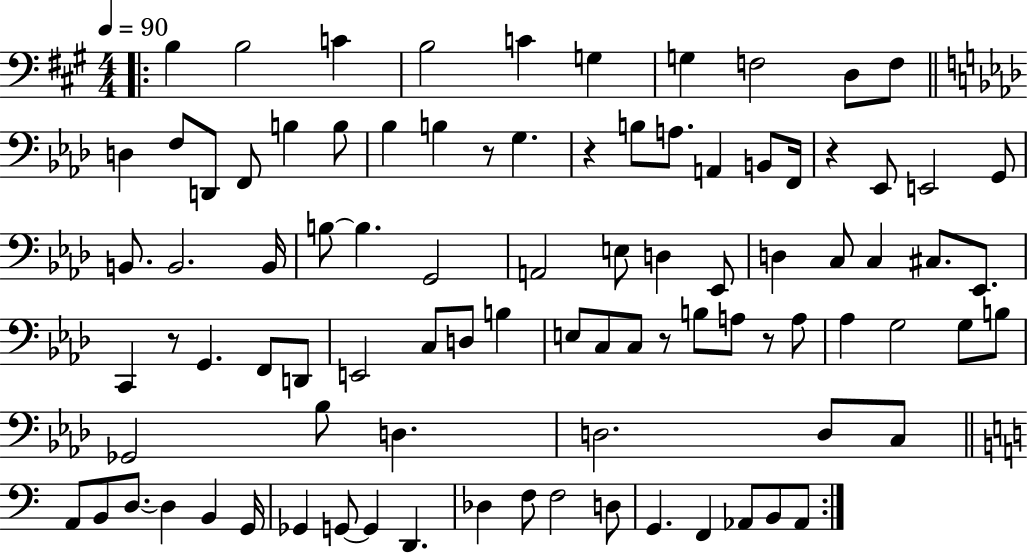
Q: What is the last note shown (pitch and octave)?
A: Ab2